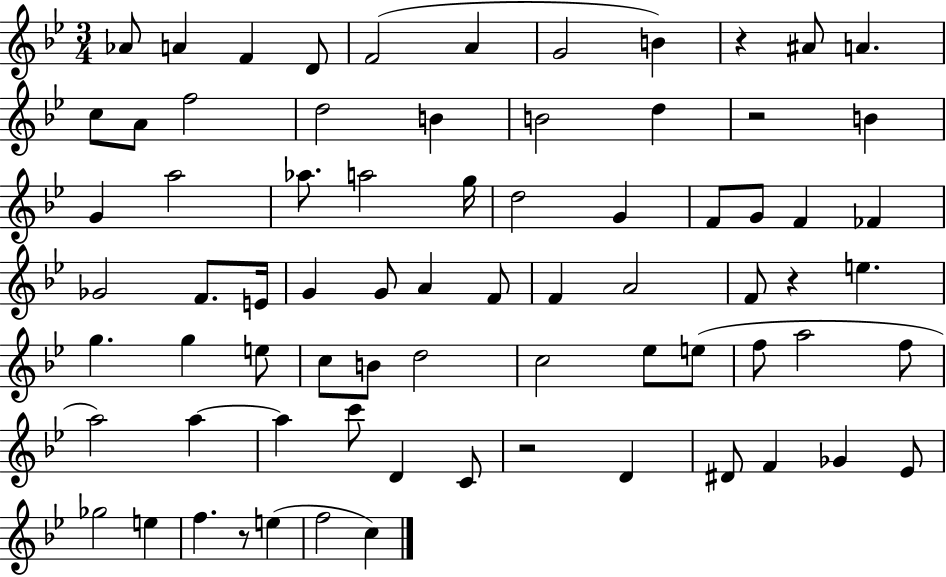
X:1
T:
M:3/4
L:1/8
K:Bb
_A =A2 F2 D | (F4 A2 | G4 =B2) | z2 ^A =A3 |
c A f4 | d4 =B2 | =B4 d2 | z4 =B2 |
G2 a4 | _a3/2 =a4 g/2 | d4 G2 | F G F2 _F2 |
_G4 F3/2 =E/2 | G2 G A2 F | F2 A4 | F z2 =e3 |
g3 g2 =e | c =B d4 | c4 e (=e | f a4 f |
a4) a2- | a2 c' D2 C | z4 D2 | ^D F2 _G2 E |
_g4 =e2 | f3 z (=e2 | f4 c2) |]